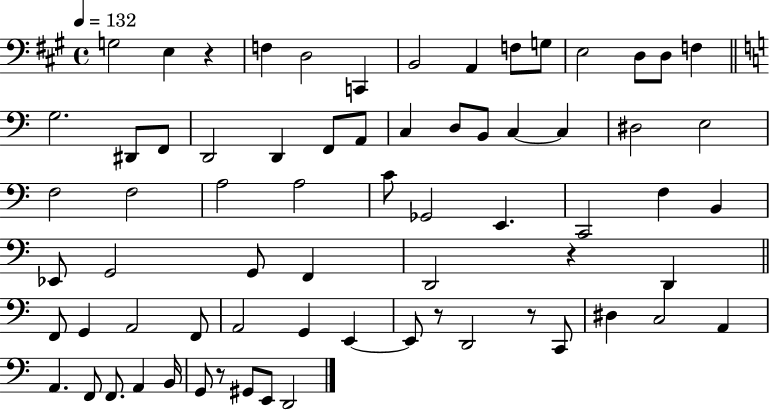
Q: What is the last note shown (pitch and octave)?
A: D2